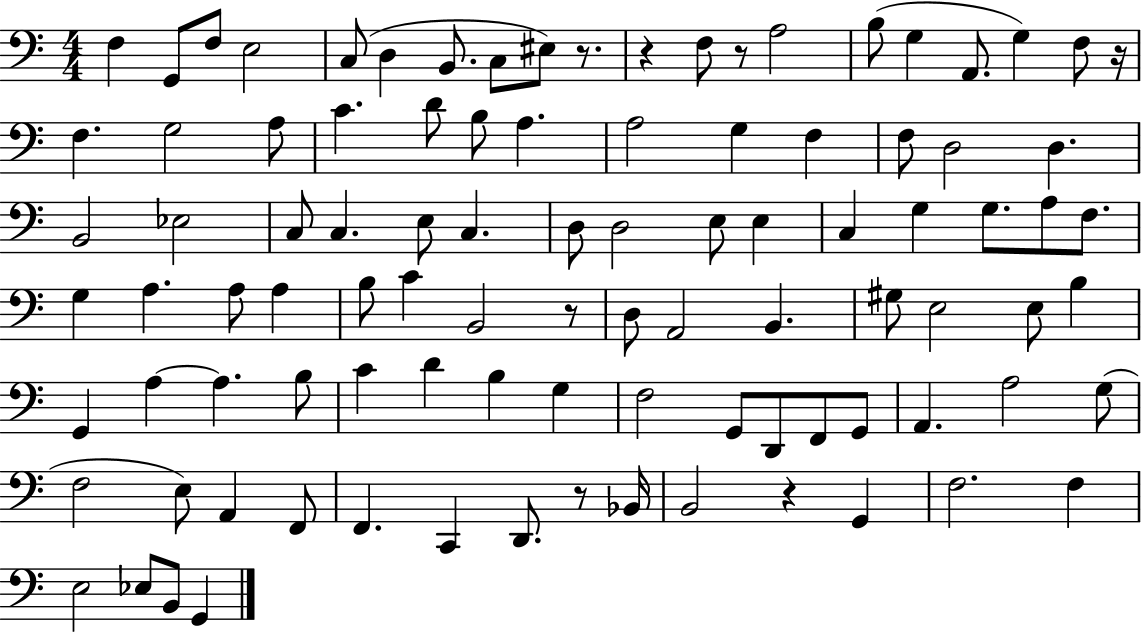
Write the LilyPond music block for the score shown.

{
  \clef bass
  \numericTimeSignature
  \time 4/4
  \key c \major
  f4 g,8 f8 e2 | c8( d4 b,8. c8 eis8) r8. | r4 f8 r8 a2 | b8( g4 a,8. g4) f8 r16 | \break f4. g2 a8 | c'4. d'8 b8 a4. | a2 g4 f4 | f8 d2 d4. | \break b,2 ees2 | c8 c4. e8 c4. | d8 d2 e8 e4 | c4 g4 g8. a8 f8. | \break g4 a4. a8 a4 | b8 c'4 b,2 r8 | d8 a,2 b,4. | gis8 e2 e8 b4 | \break g,4 a4~ a4. b8 | c'4 d'4 b4 g4 | f2 g,8 d,8 f,8 g,8 | a,4. a2 g8( | \break f2 e8) a,4 f,8 | f,4. c,4 d,8. r8 bes,16 | b,2 r4 g,4 | f2. f4 | \break e2 ees8 b,8 g,4 | \bar "|."
}